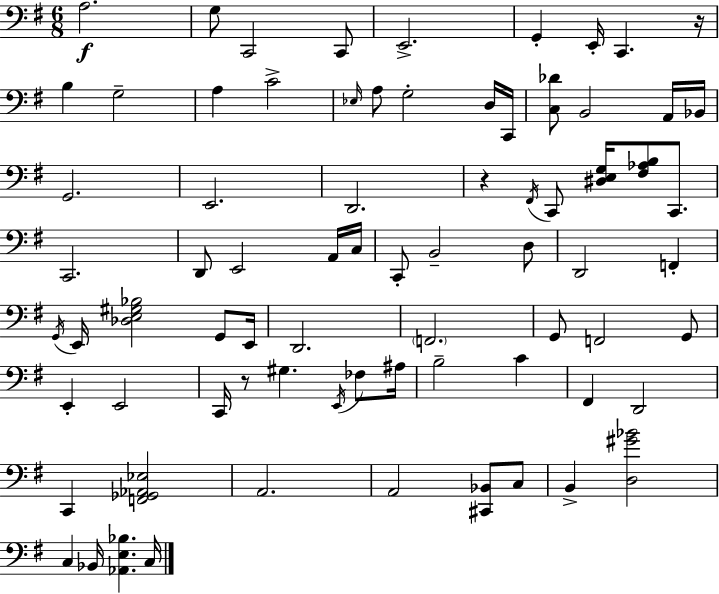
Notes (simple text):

A3/h. G3/e C2/h C2/e E2/h. G2/q E2/s C2/q. R/s B3/q G3/h A3/q C4/h {Eb3/s} A3/e G3/h D3/s C2/s [C3,Db4]/e B2/h A2/s Bb2/s G2/h. E2/h. D2/h. R/q {F#2/s} C2/e [D#3,E3,G3]/s [F#3,Ab3,B3]/e C2/e. C2/h. D2/e E2/h A2/s C3/s C2/e B2/h D3/e D2/h F2/q {G2/s} E2/s [Db3,E3,G#3,Bb3]/h G2/e E2/s D2/h. F2/h. G2/e F2/h G2/e E2/q E2/h C2/s R/e G#3/q. {E2/s} Fb3/e A#3/s B3/h C4/q F#2/q D2/h C2/q [F2,Gb2,Ab2,Eb3]/h A2/h. A2/h [C#2,Bb2]/e C3/e B2/q [D3,G#4,Bb4]/h C3/q Bb2/s [Ab2,E3,Bb3]/q. C3/s